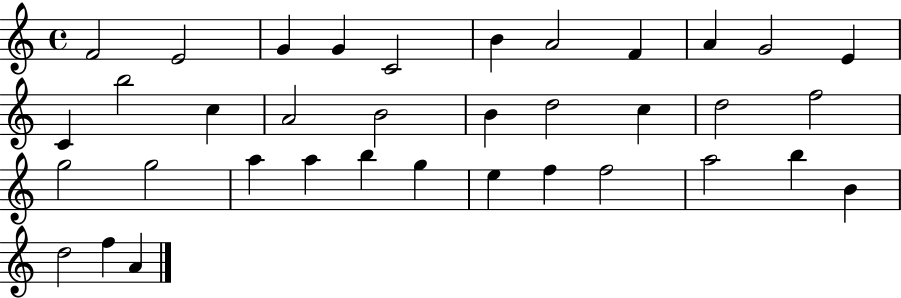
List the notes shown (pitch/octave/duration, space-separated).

F4/h E4/h G4/q G4/q C4/h B4/q A4/h F4/q A4/q G4/h E4/q C4/q B5/h C5/q A4/h B4/h B4/q D5/h C5/q D5/h F5/h G5/h G5/h A5/q A5/q B5/q G5/q E5/q F5/q F5/h A5/h B5/q B4/q D5/h F5/q A4/q